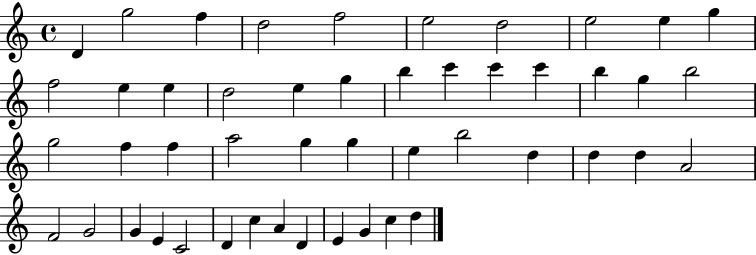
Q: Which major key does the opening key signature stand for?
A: C major